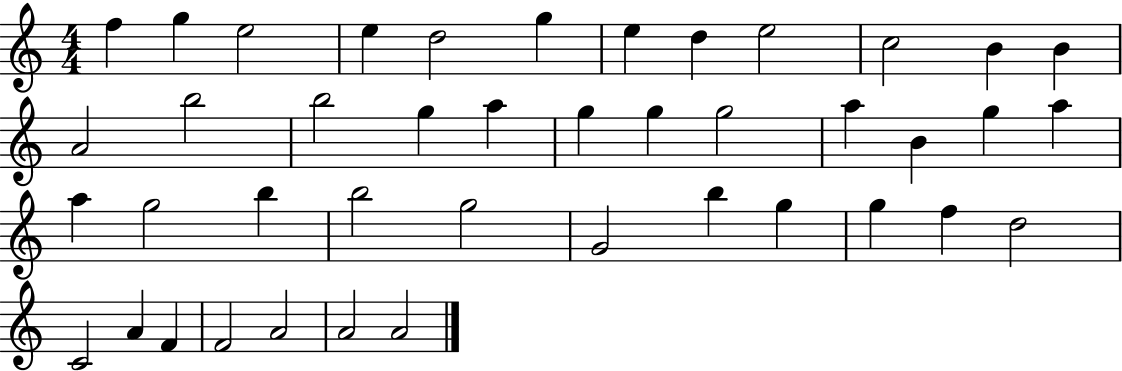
F5/q G5/q E5/h E5/q D5/h G5/q E5/q D5/q E5/h C5/h B4/q B4/q A4/h B5/h B5/h G5/q A5/q G5/q G5/q G5/h A5/q B4/q G5/q A5/q A5/q G5/h B5/q B5/h G5/h G4/h B5/q G5/q G5/q F5/q D5/h C4/h A4/q F4/q F4/h A4/h A4/h A4/h